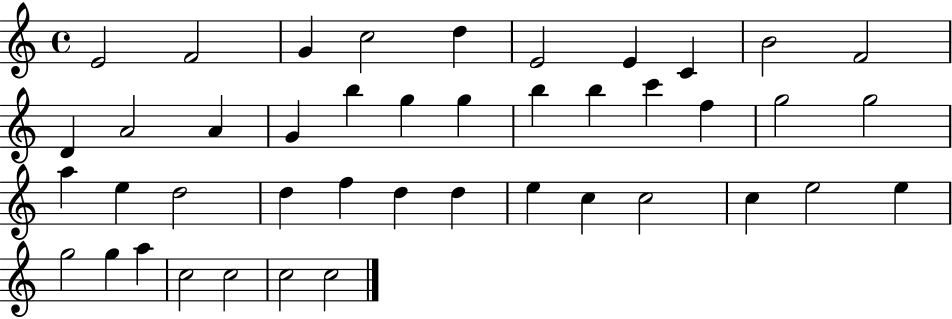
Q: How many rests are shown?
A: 0